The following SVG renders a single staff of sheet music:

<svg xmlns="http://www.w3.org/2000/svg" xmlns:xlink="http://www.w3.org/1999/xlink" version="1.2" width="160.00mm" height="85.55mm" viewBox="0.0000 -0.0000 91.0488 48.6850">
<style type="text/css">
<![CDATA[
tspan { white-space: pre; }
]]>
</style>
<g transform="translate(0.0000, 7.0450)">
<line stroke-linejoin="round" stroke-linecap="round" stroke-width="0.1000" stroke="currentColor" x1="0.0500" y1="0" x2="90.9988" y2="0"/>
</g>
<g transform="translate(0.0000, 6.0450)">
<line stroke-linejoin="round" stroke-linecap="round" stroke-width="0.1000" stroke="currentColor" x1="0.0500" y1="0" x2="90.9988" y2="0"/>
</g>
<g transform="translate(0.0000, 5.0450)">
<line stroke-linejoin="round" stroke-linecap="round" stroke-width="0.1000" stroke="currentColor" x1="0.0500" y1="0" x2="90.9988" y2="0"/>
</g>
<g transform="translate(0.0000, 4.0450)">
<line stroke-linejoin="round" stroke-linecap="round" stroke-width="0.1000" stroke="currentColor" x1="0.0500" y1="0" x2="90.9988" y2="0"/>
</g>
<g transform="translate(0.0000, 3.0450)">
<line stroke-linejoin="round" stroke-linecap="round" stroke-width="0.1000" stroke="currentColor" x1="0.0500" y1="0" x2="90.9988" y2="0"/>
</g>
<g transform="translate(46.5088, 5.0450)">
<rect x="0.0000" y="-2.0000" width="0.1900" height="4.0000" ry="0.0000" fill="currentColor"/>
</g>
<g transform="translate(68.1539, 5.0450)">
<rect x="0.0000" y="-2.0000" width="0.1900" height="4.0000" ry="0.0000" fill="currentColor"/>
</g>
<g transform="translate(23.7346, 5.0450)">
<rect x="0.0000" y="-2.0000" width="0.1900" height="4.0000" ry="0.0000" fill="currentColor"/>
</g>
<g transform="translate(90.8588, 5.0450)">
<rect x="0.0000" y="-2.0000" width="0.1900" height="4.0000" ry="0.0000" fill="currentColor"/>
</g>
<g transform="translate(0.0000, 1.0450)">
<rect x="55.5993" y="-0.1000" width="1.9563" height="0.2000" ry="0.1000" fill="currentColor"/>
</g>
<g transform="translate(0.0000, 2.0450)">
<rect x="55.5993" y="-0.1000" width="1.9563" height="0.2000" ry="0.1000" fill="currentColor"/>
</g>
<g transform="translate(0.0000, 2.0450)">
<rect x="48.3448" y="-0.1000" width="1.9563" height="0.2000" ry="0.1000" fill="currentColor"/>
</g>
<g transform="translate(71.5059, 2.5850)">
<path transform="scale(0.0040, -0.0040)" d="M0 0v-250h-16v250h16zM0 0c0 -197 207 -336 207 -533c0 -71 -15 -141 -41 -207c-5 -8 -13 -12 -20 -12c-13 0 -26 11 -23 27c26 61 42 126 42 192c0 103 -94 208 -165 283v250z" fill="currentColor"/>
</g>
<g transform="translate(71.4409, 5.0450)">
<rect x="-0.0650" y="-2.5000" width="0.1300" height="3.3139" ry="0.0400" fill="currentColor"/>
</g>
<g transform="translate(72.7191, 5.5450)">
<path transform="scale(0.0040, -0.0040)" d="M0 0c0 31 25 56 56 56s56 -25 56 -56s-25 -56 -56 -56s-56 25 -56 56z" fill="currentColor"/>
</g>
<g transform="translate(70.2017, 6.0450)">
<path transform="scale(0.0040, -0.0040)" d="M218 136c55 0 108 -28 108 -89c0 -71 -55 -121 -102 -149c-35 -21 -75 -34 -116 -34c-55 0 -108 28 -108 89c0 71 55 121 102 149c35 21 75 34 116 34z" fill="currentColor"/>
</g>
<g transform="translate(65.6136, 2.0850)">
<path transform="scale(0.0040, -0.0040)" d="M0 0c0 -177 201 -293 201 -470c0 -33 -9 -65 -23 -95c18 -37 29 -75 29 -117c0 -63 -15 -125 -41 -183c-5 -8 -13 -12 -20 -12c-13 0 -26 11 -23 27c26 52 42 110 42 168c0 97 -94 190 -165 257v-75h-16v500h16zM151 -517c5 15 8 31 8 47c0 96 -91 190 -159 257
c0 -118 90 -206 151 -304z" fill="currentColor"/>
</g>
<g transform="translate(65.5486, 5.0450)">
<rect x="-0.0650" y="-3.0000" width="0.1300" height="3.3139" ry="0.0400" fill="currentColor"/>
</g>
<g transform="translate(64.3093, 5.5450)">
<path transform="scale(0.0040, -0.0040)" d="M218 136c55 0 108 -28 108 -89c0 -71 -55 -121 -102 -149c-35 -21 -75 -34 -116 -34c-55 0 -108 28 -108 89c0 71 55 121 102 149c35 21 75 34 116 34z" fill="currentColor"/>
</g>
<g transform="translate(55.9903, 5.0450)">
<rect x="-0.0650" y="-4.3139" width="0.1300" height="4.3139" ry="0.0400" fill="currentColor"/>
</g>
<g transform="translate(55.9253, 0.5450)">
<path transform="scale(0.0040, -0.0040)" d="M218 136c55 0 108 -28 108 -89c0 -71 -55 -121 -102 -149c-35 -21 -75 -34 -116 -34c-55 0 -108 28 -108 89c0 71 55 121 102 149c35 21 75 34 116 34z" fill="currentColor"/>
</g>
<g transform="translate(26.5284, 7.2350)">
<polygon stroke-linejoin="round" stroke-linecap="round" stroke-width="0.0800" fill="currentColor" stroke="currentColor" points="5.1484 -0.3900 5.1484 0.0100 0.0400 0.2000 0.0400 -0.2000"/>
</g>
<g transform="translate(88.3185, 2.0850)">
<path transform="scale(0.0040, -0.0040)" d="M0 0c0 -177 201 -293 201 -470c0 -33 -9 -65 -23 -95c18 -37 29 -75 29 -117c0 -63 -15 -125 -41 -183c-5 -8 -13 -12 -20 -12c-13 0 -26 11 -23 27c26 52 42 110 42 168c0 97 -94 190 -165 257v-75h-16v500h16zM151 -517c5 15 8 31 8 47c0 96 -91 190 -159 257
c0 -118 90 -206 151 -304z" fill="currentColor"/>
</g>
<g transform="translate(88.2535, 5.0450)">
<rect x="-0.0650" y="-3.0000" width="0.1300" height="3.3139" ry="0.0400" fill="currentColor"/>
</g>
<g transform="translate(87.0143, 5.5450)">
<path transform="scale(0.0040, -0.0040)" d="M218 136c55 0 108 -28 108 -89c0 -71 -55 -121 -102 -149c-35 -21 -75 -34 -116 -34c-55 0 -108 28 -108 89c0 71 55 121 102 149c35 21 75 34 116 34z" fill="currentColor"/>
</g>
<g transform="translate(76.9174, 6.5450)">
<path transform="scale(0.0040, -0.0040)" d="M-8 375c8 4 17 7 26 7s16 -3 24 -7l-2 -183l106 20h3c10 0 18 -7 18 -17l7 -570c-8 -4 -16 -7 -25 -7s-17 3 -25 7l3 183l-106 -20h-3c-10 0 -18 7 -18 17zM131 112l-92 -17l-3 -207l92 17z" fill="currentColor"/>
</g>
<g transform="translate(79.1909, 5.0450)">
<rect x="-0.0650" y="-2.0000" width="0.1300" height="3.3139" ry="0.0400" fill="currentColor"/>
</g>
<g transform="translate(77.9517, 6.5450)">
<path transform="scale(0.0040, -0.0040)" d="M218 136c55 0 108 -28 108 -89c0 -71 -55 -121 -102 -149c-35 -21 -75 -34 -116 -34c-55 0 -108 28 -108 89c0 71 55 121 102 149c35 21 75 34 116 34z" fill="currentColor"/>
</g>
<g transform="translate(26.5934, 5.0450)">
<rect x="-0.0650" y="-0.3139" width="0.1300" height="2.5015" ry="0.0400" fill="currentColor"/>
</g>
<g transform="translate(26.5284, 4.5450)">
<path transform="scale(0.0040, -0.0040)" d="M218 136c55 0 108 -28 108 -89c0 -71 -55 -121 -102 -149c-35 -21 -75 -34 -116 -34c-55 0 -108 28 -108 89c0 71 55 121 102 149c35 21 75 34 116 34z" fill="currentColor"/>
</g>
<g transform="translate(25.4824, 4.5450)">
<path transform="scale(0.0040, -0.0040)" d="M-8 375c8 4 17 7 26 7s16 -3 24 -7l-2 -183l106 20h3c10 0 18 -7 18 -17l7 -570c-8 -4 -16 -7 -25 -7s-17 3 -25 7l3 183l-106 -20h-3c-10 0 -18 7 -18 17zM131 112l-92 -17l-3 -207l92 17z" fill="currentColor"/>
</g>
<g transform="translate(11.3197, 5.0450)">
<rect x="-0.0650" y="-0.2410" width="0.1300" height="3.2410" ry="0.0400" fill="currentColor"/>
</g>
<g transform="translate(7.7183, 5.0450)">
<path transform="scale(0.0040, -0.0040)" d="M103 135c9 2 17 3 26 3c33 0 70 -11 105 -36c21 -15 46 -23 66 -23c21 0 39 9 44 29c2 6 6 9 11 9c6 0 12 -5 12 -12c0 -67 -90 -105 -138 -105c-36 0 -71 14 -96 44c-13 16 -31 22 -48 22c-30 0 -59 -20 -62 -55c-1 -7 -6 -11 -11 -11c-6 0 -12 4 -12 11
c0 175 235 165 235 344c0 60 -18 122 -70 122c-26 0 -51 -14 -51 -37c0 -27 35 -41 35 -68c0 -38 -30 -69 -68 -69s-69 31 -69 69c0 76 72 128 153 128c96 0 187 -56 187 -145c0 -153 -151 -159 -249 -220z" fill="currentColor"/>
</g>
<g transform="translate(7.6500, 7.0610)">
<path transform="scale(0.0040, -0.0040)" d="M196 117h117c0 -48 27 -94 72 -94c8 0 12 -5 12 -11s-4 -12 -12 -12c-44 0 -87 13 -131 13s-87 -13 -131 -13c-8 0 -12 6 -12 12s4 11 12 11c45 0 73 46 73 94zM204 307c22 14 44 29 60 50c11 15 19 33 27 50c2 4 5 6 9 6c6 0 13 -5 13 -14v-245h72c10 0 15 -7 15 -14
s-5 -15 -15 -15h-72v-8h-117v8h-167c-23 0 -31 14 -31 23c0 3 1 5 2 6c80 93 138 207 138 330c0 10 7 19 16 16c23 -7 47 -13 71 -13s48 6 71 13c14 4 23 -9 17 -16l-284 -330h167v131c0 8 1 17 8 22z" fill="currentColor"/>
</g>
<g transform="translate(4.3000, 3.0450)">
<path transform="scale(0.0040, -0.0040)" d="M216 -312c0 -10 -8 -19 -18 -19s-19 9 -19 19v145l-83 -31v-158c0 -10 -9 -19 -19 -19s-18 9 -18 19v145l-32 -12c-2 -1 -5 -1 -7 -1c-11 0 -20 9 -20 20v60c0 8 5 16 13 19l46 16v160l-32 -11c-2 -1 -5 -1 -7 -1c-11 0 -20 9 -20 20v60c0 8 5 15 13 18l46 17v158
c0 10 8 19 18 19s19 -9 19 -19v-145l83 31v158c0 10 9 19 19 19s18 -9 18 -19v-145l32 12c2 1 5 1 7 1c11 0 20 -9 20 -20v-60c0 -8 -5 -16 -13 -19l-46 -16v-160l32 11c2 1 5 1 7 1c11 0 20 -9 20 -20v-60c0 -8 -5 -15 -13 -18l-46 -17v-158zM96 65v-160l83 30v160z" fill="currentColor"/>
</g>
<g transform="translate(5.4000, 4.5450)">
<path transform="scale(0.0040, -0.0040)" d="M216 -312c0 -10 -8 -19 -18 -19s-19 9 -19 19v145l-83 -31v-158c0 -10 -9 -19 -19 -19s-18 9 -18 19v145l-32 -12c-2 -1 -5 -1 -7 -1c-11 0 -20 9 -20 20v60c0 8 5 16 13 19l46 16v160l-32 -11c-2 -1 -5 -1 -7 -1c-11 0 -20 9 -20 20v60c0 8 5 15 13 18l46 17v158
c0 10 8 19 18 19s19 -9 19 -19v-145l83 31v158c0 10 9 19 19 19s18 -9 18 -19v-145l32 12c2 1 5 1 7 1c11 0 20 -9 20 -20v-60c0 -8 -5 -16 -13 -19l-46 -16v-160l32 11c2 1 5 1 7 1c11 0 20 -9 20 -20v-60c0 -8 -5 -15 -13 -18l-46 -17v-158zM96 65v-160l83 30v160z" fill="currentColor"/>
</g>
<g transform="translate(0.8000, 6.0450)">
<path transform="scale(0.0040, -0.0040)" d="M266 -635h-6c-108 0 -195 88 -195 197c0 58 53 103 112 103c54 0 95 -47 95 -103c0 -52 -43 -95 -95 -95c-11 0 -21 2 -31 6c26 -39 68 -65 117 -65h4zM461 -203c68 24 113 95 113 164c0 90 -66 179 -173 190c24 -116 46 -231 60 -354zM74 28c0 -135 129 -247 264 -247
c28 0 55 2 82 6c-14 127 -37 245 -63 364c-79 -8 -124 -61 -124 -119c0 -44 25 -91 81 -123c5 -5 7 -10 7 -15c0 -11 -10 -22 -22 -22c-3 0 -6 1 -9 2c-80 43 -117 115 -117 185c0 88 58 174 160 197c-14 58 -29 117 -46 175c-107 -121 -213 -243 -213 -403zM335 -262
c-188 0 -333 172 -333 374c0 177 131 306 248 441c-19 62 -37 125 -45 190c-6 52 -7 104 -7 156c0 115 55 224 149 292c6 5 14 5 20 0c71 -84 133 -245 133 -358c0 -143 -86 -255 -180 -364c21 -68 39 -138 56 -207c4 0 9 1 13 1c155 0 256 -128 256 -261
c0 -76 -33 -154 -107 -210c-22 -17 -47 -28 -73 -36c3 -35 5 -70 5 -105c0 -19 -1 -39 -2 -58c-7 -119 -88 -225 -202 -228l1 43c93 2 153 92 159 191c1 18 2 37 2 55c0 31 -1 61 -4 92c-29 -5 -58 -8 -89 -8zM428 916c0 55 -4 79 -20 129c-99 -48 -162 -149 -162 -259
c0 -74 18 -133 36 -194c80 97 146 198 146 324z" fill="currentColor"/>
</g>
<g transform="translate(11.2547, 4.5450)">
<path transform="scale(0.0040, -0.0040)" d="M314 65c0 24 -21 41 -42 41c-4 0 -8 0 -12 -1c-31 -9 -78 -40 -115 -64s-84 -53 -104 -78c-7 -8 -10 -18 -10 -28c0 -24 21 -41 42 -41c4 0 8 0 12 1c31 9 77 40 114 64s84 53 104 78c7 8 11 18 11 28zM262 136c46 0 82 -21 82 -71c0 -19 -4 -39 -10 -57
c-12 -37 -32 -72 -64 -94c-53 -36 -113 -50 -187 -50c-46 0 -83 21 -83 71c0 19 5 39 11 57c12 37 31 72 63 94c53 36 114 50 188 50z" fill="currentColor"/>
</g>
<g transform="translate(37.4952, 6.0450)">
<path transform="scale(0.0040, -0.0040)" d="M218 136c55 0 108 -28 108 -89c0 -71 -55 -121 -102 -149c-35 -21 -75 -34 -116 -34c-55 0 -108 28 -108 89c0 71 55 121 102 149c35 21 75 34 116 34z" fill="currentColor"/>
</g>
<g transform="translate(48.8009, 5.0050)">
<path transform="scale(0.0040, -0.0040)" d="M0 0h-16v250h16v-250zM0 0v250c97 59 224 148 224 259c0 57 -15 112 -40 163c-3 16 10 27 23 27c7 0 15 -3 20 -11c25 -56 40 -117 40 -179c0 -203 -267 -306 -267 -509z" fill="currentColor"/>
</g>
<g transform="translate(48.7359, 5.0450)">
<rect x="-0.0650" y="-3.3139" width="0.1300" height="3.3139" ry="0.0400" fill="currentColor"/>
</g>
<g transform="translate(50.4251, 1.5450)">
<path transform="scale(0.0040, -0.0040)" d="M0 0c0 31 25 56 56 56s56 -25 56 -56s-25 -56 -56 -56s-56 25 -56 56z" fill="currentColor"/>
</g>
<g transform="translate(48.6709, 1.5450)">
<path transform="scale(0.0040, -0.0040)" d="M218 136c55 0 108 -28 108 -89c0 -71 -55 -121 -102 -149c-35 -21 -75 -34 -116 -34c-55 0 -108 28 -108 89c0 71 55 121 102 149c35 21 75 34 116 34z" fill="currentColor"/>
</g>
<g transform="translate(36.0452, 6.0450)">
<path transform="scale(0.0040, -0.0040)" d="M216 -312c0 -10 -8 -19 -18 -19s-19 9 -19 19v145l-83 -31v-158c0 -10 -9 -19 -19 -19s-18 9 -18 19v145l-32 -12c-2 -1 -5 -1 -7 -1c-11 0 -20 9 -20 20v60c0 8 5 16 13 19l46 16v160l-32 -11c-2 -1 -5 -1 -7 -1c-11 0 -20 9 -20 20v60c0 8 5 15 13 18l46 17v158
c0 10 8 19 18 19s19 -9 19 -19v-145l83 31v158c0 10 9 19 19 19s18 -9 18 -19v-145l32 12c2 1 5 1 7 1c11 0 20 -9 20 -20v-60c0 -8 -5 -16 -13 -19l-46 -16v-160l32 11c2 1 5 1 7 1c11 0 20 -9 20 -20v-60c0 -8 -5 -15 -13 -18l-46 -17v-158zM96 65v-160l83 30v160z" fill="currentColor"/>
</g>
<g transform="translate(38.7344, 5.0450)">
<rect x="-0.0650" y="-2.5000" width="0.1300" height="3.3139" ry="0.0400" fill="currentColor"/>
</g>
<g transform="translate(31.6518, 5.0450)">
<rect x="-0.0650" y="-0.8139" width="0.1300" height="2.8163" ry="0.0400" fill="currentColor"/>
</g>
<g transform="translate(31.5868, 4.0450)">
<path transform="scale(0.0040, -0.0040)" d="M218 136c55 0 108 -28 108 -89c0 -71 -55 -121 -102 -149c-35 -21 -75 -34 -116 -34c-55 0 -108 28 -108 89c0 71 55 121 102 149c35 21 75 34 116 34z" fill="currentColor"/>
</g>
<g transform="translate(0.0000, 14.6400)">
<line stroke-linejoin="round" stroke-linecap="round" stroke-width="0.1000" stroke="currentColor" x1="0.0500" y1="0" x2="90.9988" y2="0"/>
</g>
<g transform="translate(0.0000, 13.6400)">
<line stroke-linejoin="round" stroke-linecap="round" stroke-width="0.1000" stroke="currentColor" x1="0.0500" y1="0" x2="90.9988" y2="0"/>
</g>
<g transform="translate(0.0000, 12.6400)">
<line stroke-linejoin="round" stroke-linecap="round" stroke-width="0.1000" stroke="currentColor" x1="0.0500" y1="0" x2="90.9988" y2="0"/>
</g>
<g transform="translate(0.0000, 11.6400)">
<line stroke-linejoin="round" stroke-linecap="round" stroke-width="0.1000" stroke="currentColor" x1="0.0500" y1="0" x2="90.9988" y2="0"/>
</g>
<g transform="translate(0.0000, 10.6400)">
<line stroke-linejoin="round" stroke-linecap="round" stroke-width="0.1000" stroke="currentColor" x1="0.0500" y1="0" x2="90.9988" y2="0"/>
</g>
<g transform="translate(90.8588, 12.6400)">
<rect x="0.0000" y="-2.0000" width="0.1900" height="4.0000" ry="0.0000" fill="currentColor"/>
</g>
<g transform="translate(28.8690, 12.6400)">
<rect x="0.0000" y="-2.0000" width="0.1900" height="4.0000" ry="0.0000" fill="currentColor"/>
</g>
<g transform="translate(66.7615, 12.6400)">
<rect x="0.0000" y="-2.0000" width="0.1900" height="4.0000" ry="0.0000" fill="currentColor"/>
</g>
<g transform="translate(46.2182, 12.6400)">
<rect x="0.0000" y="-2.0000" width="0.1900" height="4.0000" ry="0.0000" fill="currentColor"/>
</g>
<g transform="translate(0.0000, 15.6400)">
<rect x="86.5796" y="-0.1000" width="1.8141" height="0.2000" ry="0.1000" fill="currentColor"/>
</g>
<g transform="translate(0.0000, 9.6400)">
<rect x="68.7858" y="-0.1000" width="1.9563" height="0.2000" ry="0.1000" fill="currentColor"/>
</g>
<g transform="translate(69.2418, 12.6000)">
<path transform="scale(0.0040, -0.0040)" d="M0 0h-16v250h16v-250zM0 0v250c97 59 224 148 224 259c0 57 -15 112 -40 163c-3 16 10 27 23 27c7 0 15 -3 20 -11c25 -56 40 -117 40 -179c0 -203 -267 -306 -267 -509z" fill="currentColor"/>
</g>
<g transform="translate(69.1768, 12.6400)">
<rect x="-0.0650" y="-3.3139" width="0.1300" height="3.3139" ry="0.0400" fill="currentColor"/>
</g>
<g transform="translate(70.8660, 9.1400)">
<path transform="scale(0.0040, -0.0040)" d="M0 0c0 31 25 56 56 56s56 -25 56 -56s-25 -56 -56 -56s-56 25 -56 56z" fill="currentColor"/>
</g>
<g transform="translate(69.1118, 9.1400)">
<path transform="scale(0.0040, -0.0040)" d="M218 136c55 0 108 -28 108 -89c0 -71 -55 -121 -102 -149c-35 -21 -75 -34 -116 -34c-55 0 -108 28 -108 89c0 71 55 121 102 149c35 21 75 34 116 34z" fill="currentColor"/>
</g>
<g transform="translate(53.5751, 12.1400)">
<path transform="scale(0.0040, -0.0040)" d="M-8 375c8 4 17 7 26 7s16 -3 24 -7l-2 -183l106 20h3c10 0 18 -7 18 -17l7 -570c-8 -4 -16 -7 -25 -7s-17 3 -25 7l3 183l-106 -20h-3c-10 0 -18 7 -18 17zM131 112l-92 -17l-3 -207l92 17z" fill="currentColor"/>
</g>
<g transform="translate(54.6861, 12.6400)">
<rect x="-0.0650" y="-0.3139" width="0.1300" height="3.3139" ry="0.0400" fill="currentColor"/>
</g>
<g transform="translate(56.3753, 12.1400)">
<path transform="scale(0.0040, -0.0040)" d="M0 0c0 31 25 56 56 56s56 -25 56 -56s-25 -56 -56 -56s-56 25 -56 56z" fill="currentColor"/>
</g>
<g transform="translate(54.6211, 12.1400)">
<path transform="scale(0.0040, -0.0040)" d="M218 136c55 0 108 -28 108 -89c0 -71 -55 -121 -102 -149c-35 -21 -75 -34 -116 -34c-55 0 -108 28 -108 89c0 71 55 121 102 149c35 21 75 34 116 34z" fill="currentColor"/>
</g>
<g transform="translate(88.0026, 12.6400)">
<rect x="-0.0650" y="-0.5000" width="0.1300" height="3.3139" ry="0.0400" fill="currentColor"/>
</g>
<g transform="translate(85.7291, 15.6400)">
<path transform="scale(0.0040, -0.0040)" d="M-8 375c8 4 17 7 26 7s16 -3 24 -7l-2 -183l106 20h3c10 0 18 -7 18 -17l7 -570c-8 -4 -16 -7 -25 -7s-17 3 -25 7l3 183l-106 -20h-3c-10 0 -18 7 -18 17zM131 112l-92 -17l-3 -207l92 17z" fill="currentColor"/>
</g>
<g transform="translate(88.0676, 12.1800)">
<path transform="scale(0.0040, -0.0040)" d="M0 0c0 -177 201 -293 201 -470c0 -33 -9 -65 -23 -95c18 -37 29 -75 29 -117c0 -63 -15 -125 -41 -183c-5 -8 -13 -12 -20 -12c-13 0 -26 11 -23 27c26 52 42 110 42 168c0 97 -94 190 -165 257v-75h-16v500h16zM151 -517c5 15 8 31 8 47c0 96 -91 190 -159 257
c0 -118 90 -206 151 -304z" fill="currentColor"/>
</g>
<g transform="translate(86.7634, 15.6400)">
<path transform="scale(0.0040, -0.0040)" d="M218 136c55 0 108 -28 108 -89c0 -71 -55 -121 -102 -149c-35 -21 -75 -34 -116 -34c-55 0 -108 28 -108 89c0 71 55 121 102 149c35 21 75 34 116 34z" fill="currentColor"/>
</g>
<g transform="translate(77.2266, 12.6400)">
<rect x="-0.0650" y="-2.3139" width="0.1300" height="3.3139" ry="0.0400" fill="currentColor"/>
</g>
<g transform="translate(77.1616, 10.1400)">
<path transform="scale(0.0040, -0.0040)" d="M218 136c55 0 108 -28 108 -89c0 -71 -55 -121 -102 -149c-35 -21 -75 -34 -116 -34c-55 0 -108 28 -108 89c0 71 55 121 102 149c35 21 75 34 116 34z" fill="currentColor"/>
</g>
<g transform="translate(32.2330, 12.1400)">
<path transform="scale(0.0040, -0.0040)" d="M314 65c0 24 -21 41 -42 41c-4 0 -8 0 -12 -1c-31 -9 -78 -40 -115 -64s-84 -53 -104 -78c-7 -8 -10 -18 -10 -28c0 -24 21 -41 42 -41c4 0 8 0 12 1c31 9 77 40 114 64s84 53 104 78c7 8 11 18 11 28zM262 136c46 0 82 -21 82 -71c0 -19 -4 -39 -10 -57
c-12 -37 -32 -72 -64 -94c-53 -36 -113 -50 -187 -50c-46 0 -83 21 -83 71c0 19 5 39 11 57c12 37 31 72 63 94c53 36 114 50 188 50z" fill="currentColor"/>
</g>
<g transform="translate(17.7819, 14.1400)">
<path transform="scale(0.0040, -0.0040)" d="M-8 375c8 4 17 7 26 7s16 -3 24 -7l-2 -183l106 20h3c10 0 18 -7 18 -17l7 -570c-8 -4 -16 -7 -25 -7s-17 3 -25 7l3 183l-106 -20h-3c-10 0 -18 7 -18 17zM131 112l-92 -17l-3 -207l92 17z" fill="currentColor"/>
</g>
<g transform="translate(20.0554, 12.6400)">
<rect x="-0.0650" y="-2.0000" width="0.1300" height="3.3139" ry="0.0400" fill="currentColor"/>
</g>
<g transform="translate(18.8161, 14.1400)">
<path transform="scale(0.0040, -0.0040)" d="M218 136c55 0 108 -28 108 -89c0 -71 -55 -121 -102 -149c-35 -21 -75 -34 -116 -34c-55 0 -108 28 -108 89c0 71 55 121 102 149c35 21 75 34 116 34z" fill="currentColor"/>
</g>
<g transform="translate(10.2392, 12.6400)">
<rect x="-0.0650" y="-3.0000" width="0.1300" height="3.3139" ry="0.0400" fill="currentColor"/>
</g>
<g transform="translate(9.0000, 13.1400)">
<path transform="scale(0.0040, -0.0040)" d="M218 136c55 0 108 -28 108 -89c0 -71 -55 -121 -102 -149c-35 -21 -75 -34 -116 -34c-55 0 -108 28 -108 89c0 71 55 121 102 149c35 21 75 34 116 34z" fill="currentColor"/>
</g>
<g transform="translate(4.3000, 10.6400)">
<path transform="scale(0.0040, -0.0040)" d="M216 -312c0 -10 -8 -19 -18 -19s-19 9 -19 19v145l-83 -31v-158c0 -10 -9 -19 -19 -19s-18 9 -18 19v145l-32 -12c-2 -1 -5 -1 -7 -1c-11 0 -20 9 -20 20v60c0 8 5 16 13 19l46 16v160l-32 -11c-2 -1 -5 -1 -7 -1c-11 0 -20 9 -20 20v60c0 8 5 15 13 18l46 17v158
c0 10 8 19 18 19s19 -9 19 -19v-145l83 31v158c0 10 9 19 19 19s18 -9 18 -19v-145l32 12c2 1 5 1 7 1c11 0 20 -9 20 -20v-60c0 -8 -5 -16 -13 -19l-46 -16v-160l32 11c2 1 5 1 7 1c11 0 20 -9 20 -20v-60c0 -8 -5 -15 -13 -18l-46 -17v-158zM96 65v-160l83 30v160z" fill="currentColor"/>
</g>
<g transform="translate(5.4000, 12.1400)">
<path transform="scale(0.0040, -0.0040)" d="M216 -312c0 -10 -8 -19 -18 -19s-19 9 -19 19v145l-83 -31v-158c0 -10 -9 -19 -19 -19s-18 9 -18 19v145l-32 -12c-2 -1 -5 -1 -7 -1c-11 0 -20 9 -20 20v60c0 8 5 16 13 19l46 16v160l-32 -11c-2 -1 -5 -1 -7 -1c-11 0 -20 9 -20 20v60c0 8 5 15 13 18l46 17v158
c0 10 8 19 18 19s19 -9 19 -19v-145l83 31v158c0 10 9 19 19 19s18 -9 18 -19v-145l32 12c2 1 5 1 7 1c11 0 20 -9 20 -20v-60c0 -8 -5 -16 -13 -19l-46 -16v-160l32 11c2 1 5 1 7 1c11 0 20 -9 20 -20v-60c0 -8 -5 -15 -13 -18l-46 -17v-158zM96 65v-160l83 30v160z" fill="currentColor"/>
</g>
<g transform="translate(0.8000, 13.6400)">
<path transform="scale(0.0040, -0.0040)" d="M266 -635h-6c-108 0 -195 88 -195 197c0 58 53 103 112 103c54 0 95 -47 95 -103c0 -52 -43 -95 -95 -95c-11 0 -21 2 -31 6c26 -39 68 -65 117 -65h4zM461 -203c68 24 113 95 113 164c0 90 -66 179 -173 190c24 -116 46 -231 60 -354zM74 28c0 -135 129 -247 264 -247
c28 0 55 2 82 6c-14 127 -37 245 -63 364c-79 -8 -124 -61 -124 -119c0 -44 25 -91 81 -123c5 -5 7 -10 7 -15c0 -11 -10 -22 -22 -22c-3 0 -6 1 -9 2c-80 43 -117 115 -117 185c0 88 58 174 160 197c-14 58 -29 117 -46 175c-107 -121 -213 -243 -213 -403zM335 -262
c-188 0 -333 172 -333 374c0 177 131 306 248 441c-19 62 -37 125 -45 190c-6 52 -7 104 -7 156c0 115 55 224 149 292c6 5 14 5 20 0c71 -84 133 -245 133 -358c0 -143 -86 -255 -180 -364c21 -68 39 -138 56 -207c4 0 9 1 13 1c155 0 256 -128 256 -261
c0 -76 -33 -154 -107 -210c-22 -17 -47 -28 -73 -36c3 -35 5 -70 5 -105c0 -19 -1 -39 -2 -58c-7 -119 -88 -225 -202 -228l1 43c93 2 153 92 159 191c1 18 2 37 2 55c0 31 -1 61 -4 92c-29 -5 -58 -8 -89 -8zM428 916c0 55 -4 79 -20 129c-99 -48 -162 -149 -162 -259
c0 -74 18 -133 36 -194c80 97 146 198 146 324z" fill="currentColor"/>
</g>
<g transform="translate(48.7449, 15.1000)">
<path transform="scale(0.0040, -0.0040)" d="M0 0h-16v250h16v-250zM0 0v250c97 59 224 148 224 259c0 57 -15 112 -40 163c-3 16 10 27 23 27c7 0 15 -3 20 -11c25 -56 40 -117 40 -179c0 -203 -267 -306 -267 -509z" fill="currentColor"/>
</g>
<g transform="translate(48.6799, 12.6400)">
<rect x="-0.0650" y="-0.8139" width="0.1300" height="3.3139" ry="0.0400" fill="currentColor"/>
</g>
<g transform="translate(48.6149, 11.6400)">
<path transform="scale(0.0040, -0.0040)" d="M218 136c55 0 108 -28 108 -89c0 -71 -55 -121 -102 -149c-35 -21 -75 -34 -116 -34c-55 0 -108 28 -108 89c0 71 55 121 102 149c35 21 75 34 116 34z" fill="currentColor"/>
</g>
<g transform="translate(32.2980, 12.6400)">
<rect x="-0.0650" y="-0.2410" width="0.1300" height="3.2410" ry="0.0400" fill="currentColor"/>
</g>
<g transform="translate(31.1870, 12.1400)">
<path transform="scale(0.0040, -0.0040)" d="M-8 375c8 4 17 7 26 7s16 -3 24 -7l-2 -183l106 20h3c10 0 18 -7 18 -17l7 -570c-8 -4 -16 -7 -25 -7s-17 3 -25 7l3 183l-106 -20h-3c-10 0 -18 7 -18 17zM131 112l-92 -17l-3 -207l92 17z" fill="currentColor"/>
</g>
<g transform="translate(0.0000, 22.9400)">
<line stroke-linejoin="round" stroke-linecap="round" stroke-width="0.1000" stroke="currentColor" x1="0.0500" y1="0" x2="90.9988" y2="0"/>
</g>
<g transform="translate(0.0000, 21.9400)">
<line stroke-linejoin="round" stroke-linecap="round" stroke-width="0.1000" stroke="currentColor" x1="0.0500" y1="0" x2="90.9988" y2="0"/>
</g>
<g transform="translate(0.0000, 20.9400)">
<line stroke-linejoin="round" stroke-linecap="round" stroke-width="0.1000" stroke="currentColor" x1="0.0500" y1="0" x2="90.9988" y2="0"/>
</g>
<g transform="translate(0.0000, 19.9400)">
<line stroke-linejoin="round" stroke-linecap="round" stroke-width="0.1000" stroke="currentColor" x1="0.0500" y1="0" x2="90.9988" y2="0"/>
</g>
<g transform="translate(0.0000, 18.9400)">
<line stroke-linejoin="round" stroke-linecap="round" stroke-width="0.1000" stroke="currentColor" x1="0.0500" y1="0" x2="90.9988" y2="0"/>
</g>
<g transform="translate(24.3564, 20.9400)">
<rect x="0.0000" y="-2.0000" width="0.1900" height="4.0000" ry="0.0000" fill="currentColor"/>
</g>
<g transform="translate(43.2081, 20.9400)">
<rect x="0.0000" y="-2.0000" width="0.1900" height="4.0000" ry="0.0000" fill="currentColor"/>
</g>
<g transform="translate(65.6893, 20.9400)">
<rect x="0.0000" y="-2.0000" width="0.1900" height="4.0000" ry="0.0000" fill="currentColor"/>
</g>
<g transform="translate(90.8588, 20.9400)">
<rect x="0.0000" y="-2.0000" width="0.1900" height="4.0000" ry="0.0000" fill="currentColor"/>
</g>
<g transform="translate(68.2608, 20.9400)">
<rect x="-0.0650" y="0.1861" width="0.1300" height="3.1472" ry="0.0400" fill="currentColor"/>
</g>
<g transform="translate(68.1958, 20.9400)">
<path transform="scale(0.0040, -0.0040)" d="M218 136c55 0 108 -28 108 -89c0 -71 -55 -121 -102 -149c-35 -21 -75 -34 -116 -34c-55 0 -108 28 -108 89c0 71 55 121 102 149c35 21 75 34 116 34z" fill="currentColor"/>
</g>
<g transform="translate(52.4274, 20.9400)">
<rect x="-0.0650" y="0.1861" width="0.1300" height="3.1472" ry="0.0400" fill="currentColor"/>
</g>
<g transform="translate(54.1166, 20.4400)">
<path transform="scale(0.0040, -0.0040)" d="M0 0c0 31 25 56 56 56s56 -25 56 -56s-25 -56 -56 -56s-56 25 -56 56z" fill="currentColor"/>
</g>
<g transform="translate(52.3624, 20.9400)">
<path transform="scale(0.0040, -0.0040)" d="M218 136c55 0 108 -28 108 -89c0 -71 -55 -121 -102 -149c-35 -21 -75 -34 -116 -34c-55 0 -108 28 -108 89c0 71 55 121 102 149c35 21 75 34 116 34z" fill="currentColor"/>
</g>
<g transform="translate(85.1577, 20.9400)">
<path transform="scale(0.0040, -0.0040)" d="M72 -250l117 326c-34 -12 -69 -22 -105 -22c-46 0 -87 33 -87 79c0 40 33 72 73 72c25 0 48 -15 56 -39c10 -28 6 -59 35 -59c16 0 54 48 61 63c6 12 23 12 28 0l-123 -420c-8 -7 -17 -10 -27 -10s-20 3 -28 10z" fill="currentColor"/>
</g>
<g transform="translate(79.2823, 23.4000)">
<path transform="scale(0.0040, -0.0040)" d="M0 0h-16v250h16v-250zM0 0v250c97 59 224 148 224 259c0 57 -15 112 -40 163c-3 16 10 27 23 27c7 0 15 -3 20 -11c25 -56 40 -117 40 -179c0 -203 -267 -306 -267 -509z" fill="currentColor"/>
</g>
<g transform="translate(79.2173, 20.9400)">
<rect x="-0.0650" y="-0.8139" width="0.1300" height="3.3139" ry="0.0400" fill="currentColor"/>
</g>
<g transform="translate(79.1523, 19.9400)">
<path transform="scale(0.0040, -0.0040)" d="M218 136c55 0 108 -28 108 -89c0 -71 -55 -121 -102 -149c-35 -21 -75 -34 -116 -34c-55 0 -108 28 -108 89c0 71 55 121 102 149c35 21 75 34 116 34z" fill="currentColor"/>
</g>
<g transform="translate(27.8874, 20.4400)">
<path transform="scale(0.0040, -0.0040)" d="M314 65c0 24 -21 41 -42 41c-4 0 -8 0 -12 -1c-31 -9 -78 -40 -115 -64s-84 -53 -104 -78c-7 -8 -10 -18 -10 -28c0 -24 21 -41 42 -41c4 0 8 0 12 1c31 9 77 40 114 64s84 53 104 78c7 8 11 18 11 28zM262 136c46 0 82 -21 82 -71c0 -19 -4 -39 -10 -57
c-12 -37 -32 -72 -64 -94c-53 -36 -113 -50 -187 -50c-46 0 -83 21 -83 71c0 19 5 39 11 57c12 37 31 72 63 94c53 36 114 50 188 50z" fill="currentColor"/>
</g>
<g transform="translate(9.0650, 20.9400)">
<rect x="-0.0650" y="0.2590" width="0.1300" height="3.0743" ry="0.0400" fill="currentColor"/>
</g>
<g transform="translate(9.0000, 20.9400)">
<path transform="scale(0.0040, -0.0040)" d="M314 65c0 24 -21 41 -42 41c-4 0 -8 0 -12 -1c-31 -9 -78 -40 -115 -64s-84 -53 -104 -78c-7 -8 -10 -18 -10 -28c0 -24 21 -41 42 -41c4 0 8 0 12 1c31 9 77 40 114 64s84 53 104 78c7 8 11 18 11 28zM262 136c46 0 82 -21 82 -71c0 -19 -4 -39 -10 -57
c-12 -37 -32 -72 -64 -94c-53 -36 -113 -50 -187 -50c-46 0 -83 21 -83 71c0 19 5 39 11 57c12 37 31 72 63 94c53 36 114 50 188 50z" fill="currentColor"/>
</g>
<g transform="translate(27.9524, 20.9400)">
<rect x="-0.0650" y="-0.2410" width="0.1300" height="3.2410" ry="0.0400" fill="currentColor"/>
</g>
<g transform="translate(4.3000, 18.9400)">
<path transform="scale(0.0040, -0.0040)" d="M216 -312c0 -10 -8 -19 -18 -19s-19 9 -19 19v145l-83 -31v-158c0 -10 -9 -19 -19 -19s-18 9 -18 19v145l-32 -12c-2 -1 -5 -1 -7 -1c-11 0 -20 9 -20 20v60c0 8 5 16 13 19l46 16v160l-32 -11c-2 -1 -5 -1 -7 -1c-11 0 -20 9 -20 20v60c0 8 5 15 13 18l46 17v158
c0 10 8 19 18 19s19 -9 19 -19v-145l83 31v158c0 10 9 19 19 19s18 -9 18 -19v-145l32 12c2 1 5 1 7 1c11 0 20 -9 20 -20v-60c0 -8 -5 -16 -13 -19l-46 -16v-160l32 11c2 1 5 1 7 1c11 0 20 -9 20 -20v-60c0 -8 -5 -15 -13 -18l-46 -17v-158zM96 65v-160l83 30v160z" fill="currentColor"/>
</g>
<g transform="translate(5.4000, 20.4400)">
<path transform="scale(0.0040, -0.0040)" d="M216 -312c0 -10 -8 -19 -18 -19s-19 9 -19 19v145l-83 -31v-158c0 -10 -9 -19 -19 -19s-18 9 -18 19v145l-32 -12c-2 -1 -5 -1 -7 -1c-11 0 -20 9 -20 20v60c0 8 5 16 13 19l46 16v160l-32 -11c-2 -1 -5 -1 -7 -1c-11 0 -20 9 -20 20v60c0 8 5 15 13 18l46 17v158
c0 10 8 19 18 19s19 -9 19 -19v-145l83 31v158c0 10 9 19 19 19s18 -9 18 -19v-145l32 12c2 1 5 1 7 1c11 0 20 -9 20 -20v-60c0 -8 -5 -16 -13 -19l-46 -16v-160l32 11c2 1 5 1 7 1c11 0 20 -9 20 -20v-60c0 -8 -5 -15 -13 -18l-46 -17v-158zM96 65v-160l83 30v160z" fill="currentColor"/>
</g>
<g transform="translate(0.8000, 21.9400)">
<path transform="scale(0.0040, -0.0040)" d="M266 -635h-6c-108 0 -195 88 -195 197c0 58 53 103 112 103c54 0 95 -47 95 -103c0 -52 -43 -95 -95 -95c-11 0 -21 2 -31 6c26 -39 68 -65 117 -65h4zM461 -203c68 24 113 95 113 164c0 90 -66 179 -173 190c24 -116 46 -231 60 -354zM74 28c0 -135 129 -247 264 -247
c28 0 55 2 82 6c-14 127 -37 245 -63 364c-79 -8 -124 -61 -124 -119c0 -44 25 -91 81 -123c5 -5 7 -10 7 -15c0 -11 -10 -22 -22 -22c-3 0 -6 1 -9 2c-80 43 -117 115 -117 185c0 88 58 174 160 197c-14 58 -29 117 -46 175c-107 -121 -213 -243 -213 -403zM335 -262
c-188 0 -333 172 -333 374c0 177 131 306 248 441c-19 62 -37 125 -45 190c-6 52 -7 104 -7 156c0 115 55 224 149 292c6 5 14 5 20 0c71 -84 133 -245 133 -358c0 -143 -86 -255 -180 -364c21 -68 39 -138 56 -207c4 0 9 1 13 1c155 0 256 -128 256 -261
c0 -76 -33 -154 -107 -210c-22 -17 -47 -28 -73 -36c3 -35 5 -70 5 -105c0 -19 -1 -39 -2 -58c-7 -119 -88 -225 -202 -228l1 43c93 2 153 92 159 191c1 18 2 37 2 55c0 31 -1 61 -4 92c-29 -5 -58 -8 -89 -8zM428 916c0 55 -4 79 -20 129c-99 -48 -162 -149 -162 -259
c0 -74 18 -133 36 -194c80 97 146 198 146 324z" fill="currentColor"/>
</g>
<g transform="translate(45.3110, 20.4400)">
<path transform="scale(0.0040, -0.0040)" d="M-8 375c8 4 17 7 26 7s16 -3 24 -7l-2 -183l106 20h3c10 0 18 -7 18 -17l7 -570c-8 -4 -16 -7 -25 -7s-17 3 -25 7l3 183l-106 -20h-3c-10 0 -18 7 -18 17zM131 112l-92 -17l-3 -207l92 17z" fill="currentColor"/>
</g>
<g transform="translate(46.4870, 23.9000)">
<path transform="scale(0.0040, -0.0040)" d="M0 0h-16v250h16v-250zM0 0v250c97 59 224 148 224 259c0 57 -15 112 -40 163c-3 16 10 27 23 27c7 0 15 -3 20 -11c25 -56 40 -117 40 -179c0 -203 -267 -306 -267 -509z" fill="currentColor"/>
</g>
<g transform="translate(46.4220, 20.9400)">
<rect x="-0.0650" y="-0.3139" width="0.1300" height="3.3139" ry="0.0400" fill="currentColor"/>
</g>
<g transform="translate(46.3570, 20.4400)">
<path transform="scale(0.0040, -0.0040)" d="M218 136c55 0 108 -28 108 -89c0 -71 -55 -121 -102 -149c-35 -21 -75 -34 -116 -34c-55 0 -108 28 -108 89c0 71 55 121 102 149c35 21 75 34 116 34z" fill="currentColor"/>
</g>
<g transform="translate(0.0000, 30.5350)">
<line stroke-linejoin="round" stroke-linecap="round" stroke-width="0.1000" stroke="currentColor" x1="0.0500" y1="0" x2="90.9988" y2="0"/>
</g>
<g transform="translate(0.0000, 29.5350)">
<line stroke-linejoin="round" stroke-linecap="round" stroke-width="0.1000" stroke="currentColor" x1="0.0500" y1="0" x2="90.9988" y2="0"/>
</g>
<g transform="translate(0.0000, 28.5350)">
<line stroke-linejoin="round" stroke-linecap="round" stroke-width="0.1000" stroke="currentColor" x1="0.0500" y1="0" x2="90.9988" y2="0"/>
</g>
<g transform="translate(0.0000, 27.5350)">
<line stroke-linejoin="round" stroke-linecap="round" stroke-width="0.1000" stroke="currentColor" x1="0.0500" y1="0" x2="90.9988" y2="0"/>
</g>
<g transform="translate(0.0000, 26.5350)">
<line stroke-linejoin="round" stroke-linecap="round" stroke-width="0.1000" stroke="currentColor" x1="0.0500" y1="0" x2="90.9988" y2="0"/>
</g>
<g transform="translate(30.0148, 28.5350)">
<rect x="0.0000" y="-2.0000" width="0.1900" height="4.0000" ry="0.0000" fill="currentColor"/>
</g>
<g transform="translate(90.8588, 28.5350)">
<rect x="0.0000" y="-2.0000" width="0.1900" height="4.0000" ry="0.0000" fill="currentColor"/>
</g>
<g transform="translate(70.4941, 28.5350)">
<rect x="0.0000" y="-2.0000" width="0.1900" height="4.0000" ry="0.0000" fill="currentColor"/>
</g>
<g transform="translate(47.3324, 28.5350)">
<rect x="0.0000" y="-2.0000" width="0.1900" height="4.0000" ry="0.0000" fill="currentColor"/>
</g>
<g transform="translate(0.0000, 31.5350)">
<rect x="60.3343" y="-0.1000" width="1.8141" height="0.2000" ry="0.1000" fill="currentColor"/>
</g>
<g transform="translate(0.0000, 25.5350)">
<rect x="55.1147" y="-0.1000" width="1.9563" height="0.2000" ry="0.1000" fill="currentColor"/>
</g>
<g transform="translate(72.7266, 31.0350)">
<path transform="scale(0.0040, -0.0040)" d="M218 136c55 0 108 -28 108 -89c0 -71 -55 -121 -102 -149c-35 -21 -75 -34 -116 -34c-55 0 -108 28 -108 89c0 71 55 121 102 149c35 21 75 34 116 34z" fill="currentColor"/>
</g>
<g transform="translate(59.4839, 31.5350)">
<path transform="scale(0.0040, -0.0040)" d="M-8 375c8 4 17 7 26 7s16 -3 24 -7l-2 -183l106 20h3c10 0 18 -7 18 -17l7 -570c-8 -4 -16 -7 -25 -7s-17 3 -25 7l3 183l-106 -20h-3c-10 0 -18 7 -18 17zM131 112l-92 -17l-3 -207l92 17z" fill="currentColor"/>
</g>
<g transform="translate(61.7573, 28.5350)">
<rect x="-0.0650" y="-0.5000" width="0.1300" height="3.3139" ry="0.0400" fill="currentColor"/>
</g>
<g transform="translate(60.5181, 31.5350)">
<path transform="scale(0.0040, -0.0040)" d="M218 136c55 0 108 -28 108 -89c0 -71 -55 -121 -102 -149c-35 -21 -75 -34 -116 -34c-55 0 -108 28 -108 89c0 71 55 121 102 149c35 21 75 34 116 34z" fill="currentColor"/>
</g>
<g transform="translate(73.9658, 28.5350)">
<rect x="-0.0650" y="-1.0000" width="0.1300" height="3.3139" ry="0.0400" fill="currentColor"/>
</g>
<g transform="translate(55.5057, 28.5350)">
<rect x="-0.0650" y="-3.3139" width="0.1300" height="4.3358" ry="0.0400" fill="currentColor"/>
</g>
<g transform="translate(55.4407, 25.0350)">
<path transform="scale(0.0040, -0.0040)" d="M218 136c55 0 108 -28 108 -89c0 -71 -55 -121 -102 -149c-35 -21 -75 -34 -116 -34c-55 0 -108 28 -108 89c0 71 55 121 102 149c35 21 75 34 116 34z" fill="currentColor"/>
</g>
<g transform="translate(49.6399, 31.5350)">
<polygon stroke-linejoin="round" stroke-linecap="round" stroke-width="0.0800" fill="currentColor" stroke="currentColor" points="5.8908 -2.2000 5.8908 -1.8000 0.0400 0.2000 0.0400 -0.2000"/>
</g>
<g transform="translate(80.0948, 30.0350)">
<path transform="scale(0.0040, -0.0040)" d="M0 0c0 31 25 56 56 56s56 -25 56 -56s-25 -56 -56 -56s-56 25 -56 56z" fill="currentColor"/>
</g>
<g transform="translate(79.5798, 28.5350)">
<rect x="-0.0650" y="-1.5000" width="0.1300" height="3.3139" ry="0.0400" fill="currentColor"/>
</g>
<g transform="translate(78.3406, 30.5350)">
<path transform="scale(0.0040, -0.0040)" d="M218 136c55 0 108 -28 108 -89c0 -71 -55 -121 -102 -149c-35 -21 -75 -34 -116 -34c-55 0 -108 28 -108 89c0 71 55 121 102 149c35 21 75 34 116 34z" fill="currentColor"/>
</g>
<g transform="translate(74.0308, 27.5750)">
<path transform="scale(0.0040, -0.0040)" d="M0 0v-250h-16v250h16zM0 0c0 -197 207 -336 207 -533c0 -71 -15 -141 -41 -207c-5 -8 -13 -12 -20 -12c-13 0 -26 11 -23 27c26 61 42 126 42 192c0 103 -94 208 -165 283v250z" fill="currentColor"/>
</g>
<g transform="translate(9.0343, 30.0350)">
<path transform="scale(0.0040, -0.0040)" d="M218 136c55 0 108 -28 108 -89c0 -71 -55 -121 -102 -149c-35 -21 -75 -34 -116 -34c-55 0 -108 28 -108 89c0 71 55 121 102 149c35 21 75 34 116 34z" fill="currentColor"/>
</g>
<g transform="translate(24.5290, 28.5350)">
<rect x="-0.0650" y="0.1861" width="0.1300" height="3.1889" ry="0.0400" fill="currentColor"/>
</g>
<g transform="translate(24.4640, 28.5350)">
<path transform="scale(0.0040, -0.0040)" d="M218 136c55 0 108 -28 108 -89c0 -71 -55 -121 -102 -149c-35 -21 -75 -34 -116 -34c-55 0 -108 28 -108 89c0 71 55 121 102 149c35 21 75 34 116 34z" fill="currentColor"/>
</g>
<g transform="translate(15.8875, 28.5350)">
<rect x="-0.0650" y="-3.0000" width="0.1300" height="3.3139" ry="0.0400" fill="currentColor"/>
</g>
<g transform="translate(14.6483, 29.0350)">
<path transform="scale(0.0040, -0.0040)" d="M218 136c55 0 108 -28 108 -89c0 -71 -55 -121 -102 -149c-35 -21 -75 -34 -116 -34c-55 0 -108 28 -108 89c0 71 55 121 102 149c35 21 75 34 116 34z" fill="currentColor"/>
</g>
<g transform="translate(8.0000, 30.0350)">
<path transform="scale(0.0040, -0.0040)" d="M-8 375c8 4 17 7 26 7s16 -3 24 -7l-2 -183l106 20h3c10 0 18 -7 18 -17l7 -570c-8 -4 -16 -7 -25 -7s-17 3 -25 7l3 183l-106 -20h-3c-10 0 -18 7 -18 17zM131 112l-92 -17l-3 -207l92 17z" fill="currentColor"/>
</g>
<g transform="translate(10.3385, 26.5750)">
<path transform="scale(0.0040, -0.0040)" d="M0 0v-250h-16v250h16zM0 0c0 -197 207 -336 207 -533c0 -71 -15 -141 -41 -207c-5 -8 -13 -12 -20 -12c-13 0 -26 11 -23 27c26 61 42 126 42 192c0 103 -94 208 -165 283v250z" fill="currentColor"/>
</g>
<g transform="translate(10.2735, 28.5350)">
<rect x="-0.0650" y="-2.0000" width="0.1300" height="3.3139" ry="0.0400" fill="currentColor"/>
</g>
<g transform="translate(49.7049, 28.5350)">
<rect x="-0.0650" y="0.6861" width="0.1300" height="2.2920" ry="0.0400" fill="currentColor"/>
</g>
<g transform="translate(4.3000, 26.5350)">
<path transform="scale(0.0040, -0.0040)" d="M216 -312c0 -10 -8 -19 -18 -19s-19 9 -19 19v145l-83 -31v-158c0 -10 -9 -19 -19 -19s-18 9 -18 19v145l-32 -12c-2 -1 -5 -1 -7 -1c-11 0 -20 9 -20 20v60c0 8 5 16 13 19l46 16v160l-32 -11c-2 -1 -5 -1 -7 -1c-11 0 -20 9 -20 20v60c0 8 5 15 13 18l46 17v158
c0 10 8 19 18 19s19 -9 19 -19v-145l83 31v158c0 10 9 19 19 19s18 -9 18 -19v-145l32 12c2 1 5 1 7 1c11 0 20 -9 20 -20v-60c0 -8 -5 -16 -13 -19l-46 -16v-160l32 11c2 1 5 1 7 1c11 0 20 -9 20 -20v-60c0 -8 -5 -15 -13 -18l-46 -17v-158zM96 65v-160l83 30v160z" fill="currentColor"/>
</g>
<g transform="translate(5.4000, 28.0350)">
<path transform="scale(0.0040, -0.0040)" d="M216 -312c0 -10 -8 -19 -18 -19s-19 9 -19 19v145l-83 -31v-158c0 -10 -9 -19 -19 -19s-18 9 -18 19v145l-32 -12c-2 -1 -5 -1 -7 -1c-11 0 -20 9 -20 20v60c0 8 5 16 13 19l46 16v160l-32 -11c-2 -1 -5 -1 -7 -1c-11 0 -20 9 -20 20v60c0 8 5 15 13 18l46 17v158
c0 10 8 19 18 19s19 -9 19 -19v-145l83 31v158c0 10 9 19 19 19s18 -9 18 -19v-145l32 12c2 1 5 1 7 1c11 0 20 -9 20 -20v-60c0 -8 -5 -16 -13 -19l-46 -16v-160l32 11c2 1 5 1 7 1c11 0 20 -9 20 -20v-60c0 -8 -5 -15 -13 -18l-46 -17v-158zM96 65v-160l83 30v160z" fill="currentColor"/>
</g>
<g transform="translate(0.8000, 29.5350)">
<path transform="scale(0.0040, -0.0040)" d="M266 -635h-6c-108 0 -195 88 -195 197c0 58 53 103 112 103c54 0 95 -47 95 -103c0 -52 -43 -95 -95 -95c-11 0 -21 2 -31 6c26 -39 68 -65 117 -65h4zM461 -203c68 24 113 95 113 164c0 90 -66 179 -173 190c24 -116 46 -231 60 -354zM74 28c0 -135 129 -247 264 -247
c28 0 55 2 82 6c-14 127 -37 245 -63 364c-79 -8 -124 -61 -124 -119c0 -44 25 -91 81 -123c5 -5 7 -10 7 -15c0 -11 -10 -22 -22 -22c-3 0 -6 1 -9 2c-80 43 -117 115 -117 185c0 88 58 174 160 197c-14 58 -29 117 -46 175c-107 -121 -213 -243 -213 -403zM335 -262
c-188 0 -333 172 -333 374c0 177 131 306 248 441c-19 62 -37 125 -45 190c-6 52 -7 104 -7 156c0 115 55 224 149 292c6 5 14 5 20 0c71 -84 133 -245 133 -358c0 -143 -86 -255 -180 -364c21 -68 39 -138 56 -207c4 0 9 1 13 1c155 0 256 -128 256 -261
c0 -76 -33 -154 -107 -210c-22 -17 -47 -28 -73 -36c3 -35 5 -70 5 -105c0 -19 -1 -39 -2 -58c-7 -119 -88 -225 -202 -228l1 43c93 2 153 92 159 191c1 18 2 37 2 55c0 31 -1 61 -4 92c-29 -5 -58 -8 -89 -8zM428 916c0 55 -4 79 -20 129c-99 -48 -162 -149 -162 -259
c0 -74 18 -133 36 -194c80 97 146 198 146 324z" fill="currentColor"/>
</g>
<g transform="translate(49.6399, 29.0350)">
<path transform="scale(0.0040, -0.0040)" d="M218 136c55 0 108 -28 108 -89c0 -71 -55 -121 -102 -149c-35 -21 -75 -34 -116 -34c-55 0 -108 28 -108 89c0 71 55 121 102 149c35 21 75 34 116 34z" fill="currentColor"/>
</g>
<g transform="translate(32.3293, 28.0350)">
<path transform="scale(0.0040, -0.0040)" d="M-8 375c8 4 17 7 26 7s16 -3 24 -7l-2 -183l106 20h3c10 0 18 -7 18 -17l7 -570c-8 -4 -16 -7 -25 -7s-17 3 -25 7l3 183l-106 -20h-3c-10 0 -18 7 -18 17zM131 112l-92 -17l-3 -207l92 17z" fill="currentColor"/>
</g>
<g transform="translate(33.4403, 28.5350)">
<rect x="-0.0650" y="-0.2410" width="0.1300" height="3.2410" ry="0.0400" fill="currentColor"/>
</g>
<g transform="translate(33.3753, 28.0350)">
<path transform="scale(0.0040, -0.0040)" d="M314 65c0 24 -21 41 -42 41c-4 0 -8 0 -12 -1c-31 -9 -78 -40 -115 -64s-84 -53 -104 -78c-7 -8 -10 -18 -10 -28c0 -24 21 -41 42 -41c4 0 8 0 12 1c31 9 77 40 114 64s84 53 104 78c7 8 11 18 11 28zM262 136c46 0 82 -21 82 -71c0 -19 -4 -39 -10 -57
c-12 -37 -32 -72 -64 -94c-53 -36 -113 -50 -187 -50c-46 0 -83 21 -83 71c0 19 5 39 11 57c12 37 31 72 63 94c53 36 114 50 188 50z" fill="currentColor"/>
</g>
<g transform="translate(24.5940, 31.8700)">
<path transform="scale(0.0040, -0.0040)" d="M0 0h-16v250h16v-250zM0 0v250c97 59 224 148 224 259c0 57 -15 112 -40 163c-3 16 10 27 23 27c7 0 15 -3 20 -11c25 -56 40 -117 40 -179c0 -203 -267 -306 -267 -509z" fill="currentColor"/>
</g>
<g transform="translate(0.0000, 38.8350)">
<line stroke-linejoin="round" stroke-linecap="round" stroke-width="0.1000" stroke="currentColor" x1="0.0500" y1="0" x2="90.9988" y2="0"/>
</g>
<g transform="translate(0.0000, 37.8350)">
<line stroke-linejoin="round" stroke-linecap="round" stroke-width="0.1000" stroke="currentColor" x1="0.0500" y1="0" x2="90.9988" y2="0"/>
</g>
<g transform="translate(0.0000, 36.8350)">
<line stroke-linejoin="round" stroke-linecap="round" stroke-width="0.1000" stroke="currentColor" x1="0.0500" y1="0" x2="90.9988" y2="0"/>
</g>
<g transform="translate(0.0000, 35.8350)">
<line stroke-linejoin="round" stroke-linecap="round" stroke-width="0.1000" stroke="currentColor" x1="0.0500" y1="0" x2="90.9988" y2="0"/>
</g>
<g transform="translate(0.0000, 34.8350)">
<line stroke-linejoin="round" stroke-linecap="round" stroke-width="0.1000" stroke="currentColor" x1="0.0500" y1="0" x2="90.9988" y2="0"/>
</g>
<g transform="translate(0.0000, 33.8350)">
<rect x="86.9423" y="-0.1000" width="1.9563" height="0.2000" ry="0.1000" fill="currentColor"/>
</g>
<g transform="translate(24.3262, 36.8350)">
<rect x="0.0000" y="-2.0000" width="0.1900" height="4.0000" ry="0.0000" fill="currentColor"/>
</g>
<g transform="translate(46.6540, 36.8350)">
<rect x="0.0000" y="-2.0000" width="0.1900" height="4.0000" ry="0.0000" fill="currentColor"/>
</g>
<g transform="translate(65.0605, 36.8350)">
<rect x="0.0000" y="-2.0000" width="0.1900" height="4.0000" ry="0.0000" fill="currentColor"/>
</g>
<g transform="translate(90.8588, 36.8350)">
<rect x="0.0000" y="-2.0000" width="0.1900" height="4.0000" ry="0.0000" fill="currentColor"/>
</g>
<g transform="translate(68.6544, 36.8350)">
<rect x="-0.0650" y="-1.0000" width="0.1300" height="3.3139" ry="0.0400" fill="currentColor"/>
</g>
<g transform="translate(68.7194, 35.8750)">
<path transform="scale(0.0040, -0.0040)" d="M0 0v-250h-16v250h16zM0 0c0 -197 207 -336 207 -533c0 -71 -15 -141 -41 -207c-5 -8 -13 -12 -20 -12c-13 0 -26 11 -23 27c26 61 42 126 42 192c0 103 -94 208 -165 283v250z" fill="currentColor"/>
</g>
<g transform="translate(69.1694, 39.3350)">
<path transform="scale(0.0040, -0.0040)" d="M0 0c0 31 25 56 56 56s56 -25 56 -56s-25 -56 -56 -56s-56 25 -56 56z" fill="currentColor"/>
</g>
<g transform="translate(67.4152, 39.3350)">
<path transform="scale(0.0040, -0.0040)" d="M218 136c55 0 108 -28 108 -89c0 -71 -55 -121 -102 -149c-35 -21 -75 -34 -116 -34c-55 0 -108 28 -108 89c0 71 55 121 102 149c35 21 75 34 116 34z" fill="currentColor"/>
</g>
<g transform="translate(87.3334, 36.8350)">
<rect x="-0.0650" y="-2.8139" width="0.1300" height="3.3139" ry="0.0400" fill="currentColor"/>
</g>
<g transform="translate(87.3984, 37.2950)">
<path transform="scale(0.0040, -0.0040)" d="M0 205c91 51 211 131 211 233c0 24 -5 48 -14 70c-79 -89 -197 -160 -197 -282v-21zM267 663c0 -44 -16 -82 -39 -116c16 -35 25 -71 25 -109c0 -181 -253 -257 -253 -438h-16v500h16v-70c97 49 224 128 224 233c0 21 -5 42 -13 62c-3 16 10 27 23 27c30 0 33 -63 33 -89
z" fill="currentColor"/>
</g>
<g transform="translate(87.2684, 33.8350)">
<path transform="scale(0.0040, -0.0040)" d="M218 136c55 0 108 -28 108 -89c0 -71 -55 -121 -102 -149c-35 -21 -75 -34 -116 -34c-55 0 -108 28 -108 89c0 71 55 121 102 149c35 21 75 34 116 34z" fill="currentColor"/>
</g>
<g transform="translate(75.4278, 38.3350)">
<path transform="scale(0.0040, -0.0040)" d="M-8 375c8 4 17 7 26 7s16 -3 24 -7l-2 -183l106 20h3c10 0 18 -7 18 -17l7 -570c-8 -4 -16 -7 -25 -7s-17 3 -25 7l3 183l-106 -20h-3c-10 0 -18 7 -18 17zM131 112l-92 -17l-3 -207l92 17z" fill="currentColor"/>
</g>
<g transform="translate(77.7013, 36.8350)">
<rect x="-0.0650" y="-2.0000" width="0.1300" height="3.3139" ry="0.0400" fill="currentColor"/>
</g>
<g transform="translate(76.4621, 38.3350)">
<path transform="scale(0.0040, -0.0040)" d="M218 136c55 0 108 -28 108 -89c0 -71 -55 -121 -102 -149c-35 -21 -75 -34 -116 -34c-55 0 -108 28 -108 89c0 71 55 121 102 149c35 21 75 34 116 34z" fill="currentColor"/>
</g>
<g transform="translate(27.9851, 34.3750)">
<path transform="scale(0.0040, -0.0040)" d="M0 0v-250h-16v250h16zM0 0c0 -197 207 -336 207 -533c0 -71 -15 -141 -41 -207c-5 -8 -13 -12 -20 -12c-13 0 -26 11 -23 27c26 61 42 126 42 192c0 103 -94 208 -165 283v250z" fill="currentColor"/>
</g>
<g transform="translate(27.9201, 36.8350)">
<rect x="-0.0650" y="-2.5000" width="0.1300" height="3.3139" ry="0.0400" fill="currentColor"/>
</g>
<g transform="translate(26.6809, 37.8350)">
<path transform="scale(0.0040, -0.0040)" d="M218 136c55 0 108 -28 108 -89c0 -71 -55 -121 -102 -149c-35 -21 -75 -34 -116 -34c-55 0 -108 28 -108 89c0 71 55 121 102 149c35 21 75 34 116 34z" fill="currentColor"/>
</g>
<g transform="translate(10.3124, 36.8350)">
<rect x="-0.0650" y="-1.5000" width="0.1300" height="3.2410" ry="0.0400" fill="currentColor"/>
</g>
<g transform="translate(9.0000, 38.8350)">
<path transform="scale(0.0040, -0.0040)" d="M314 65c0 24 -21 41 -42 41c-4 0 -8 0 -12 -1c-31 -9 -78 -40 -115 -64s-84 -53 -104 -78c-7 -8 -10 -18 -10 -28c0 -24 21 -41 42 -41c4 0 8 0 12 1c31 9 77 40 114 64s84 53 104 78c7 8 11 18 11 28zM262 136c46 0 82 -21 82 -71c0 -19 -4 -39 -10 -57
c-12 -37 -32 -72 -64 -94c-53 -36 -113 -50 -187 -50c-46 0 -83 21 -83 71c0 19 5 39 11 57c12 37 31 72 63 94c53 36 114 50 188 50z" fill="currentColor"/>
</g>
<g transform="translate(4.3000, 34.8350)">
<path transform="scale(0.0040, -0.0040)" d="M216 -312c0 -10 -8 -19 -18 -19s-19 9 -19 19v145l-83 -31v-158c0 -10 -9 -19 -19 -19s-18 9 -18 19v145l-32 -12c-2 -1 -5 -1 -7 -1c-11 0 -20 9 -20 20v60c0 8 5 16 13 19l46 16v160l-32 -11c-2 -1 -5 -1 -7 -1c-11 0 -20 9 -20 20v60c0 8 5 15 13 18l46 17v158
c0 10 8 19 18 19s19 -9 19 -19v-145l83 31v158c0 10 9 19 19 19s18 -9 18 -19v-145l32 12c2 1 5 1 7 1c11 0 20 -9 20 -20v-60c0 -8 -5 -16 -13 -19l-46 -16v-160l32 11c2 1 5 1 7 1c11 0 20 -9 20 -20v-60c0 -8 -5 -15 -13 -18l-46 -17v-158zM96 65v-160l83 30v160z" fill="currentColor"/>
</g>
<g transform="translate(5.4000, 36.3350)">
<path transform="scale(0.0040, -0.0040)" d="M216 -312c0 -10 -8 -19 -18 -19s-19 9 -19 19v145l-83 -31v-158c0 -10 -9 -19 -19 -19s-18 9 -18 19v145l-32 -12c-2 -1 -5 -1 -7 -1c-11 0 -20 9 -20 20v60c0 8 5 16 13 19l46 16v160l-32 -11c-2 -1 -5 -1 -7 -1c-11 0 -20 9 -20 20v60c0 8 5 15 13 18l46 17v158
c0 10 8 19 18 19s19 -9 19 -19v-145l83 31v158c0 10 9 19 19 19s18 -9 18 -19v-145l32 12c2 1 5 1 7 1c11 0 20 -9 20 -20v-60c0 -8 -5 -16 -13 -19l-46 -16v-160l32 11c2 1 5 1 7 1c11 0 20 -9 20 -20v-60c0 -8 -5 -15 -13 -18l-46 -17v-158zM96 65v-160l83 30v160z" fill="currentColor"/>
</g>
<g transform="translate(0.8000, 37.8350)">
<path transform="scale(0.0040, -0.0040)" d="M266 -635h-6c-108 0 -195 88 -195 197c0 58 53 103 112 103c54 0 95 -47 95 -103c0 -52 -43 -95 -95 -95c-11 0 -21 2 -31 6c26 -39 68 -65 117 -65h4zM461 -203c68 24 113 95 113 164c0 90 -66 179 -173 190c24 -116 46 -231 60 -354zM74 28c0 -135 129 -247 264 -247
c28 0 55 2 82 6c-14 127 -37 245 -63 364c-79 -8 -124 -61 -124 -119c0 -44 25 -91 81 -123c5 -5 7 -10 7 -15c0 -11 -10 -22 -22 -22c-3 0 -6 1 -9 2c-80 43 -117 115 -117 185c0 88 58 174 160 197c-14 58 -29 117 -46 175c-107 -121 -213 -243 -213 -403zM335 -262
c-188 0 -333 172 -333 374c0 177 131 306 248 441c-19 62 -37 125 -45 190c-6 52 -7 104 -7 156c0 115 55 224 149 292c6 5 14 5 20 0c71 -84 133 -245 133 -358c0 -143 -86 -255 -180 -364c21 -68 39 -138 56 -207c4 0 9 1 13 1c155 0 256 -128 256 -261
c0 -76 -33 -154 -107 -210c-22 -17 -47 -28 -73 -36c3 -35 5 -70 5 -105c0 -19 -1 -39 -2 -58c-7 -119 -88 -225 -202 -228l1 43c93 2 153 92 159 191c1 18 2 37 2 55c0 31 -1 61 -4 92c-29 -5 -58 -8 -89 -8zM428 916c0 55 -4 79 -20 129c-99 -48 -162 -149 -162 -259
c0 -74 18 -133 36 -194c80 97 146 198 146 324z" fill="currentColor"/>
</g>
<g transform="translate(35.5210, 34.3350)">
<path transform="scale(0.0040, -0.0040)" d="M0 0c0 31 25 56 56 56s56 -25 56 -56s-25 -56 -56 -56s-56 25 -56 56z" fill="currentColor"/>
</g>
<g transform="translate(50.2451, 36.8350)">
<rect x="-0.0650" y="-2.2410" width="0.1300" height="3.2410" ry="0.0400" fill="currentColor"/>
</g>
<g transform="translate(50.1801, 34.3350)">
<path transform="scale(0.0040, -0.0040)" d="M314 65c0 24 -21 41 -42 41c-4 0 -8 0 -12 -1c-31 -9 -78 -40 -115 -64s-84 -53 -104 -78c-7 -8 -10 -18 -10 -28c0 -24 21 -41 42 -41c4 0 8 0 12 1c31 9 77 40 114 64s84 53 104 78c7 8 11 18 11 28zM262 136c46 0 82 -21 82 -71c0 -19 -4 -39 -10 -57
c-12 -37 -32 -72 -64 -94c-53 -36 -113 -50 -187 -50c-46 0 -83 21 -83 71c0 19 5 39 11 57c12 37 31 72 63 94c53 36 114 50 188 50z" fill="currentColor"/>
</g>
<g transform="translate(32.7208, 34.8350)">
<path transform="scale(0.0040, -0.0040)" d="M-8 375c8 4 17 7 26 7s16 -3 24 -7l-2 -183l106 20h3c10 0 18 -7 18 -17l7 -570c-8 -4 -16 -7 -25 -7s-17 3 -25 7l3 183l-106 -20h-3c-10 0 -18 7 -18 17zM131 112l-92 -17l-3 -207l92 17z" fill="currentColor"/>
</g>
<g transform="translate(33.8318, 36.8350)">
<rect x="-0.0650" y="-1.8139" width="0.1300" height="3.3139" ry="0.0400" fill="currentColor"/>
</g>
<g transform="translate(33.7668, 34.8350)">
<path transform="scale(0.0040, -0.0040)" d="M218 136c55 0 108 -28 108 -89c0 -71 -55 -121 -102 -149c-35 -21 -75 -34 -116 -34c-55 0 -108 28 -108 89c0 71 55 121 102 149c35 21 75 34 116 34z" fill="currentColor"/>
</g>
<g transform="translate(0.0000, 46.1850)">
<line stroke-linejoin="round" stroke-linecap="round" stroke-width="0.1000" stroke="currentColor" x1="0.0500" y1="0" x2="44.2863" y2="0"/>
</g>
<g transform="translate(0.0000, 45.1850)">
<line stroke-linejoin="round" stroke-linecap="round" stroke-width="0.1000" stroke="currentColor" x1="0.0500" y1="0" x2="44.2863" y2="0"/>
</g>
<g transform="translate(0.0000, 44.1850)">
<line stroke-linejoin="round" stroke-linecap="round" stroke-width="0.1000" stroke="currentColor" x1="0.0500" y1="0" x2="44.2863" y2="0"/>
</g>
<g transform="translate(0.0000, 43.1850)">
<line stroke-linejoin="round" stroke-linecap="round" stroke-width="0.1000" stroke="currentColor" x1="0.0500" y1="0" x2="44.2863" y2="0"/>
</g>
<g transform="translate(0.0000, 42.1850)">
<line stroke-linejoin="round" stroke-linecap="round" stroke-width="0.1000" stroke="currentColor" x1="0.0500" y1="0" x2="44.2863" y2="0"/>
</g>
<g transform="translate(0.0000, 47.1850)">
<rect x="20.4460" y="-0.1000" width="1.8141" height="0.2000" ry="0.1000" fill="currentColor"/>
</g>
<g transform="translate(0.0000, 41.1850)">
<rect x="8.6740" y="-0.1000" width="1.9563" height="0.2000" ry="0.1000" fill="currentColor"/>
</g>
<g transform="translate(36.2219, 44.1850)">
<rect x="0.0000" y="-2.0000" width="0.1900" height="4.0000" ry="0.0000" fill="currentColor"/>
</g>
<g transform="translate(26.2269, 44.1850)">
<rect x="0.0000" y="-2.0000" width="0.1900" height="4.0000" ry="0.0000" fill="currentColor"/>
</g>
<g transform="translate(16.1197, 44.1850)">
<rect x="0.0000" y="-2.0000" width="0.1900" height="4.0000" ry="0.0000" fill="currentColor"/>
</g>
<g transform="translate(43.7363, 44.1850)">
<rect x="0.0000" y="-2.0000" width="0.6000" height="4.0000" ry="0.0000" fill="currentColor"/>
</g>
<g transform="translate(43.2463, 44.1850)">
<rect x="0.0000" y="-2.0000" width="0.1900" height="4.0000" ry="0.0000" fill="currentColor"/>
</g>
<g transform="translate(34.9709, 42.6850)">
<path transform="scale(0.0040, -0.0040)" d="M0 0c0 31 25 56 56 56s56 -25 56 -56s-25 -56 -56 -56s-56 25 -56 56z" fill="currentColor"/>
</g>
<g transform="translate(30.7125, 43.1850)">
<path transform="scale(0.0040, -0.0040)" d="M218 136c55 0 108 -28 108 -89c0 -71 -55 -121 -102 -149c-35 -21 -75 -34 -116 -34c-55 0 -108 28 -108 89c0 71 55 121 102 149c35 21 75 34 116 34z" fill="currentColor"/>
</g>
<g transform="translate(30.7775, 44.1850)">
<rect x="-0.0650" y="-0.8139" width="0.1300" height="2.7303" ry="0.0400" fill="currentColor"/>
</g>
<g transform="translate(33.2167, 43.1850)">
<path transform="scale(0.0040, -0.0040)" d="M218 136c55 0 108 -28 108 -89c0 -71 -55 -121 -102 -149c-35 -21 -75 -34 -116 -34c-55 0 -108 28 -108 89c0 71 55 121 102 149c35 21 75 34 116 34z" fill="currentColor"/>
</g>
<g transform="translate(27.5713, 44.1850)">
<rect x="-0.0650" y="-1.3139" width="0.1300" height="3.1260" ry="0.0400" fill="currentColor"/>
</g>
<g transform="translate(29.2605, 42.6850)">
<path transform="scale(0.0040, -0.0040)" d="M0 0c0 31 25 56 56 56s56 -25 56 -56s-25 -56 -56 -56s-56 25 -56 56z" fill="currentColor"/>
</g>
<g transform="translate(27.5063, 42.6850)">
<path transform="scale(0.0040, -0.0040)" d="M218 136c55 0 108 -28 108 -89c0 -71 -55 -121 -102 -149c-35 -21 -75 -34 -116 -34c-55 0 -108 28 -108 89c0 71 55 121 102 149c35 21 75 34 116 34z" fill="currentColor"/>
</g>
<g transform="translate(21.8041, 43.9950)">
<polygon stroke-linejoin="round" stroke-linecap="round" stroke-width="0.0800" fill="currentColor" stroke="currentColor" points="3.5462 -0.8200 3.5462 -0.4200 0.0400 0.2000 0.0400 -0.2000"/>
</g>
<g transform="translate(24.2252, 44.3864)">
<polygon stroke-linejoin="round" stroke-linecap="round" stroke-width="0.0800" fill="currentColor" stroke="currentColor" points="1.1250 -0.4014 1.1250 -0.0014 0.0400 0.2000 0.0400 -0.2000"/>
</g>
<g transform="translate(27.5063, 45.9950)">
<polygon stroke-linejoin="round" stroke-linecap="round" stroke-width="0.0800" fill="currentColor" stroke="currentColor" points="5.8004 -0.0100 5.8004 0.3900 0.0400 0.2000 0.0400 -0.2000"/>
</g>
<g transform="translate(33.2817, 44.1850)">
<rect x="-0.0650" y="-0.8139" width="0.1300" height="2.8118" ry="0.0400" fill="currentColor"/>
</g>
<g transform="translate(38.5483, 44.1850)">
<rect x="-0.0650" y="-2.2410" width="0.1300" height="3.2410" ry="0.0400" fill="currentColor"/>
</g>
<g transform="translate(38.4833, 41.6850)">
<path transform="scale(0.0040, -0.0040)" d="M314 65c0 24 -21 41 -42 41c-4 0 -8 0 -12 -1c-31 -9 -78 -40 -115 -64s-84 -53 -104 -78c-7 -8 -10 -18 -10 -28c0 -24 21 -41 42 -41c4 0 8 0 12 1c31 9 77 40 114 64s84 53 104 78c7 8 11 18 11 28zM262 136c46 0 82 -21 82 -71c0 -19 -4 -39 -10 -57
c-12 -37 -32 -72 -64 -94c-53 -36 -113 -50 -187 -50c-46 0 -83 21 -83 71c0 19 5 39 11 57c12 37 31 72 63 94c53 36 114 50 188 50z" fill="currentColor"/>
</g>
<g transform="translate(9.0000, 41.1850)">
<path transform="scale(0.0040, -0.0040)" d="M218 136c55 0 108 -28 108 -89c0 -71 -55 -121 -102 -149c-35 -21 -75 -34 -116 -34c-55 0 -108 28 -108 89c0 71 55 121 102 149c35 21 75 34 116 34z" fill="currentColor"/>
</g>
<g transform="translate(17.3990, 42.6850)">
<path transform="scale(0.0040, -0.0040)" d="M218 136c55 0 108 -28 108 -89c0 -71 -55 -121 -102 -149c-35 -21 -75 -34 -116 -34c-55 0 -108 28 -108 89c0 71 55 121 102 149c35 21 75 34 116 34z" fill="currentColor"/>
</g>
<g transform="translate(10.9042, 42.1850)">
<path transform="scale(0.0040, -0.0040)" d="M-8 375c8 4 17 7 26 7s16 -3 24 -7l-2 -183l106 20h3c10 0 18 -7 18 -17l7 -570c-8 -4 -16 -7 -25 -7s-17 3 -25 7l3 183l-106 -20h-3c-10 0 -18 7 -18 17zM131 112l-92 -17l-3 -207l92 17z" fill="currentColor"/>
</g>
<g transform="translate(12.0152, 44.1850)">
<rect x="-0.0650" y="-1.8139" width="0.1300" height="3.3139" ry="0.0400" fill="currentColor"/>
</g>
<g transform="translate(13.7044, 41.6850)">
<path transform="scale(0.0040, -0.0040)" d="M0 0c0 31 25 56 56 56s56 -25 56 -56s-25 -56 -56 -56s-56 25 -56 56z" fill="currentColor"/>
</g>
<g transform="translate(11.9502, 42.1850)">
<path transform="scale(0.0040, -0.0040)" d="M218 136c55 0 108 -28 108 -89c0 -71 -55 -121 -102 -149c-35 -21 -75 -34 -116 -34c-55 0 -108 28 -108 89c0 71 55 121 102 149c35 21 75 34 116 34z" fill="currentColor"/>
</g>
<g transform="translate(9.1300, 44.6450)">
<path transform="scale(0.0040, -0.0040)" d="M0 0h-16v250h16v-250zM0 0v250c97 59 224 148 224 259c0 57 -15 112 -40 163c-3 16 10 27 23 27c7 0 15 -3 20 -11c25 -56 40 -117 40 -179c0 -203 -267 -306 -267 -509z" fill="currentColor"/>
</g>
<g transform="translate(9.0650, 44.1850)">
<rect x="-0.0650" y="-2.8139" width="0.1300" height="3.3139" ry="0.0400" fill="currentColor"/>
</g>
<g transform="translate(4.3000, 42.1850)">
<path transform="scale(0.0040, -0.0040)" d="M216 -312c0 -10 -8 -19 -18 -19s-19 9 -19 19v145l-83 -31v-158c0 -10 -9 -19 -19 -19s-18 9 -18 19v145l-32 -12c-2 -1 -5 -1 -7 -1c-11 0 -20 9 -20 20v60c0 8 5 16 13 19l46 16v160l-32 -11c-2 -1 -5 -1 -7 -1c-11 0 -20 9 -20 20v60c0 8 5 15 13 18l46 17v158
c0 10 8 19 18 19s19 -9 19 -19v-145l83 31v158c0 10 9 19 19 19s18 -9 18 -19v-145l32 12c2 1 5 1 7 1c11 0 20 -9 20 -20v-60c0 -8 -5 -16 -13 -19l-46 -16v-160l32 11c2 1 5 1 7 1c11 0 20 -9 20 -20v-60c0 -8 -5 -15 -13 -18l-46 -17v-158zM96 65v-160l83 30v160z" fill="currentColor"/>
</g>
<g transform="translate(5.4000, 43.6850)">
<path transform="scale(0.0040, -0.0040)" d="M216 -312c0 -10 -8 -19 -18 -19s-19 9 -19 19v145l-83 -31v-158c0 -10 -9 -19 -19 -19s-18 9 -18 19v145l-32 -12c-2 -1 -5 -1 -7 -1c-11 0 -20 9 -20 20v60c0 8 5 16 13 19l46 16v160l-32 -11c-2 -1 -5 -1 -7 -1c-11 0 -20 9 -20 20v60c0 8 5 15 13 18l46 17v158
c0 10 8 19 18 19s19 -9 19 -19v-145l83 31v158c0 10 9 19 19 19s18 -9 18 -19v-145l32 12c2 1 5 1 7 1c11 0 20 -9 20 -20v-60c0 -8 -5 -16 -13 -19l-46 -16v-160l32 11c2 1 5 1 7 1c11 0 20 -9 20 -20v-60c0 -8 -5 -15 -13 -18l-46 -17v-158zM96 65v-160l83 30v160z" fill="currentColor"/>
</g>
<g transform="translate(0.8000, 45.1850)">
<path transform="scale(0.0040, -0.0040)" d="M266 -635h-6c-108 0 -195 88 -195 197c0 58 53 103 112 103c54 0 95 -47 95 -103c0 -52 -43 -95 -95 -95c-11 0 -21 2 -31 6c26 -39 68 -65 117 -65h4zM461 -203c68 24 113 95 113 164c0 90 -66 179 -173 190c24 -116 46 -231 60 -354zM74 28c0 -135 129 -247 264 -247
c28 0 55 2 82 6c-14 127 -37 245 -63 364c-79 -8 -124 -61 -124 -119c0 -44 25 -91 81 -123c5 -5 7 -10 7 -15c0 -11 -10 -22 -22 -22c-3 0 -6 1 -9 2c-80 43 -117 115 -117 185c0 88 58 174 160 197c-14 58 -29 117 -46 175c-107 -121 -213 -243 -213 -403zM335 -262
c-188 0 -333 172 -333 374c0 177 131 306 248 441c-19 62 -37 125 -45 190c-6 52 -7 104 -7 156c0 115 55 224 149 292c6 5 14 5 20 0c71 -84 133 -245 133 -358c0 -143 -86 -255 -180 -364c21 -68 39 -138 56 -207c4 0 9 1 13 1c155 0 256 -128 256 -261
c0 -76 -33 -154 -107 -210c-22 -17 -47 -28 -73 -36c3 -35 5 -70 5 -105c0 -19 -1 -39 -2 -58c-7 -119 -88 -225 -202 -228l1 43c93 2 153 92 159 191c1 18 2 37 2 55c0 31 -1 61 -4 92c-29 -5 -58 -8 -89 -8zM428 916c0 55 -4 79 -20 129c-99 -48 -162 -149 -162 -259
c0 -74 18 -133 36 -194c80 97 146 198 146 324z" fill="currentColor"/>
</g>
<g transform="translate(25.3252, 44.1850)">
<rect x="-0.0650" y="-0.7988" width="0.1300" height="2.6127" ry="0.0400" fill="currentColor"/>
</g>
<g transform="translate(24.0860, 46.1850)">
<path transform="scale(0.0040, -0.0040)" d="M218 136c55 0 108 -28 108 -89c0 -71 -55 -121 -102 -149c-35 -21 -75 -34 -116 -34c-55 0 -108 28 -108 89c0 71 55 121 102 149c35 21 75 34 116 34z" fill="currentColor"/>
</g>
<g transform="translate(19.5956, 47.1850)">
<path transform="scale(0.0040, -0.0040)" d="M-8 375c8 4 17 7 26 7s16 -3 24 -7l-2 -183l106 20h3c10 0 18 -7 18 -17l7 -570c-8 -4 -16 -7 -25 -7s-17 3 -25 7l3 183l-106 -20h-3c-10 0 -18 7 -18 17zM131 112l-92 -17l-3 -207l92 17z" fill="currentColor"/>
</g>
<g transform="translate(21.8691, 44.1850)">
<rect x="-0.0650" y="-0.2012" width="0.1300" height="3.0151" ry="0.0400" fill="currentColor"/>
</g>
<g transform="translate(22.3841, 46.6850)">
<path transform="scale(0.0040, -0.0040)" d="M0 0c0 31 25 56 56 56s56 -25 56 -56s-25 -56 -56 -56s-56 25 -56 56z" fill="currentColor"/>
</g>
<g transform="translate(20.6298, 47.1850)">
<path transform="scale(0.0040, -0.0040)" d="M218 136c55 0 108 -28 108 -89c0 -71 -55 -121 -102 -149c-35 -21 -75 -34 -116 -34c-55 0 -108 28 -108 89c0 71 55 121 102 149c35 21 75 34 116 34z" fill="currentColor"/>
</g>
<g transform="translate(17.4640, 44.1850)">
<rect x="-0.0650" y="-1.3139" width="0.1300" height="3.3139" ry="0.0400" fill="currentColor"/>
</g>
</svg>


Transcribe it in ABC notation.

X:1
T:
M:2/4
L:1/8
K:D
c4 | =c d ^G2 | b3/2 d'2 A/2 | G3/2 =F2 A/2 |
A2 =F2 | =c4 | d =c3 | b3/2 g2 =C/2 |
B4 | c4 | =c B3 | B2 d z |
=F A2 B | =c4 | A b =C2 | D E3 |
E4 | G =f3 | g4 | D3/2 =F2 a/2 |
a =f3 | e2 =C3/2 E/2 | e3/2 d d3/2 | g4 |]